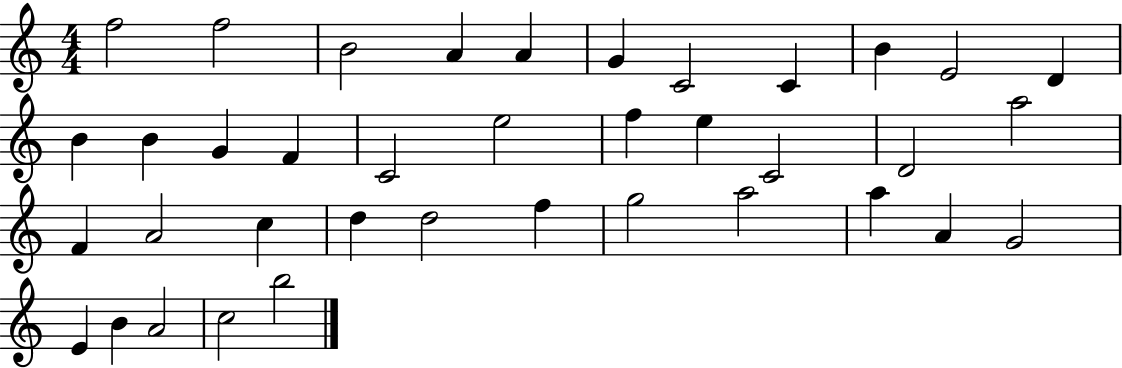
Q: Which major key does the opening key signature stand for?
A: C major